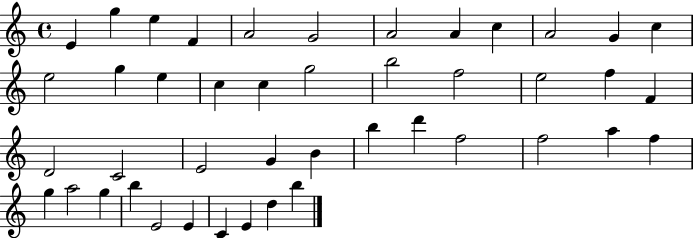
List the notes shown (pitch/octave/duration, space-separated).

E4/q G5/q E5/q F4/q A4/h G4/h A4/h A4/q C5/q A4/h G4/q C5/q E5/h G5/q E5/q C5/q C5/q G5/h B5/h F5/h E5/h F5/q F4/q D4/h C4/h E4/h G4/q B4/q B5/q D6/q F5/h F5/h A5/q F5/q G5/q A5/h G5/q B5/q E4/h E4/q C4/q E4/q D5/q B5/q